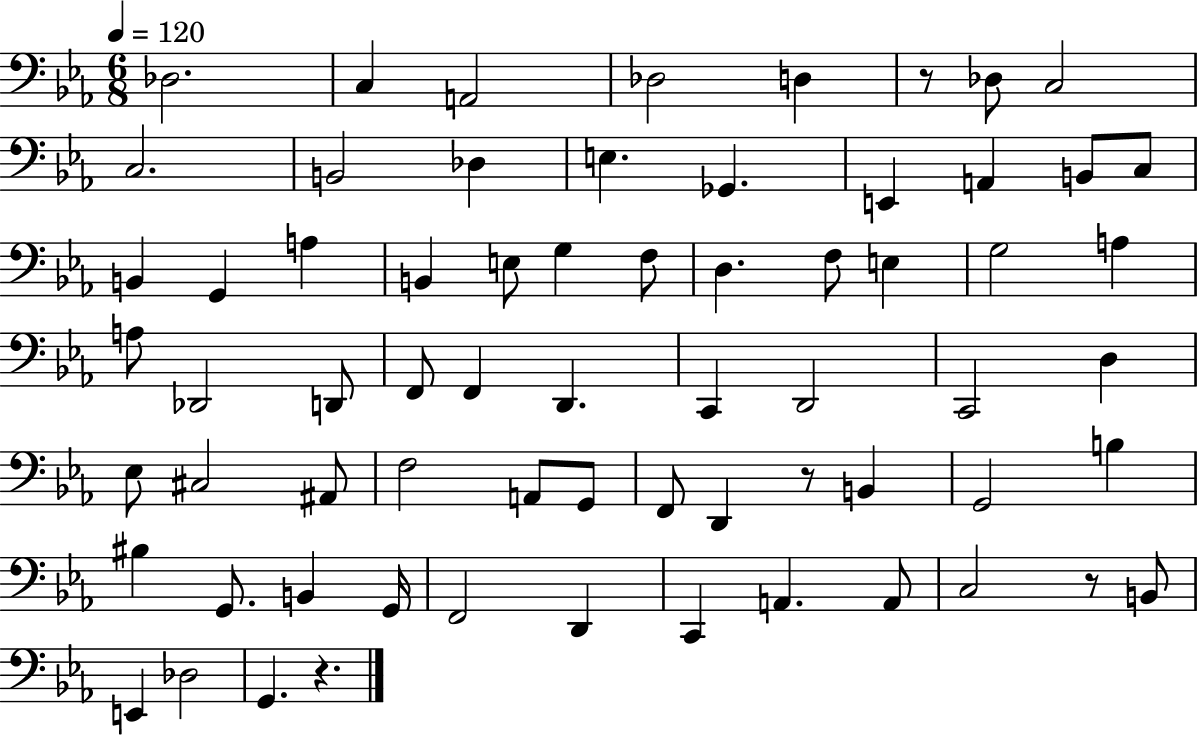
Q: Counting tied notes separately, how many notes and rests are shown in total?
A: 67